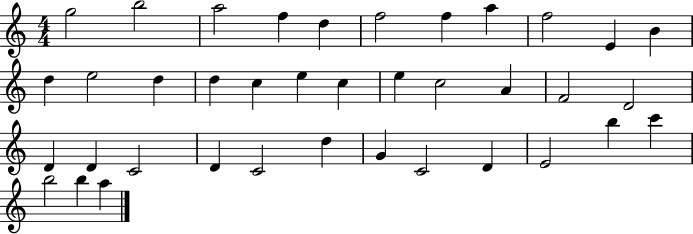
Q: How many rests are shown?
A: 0